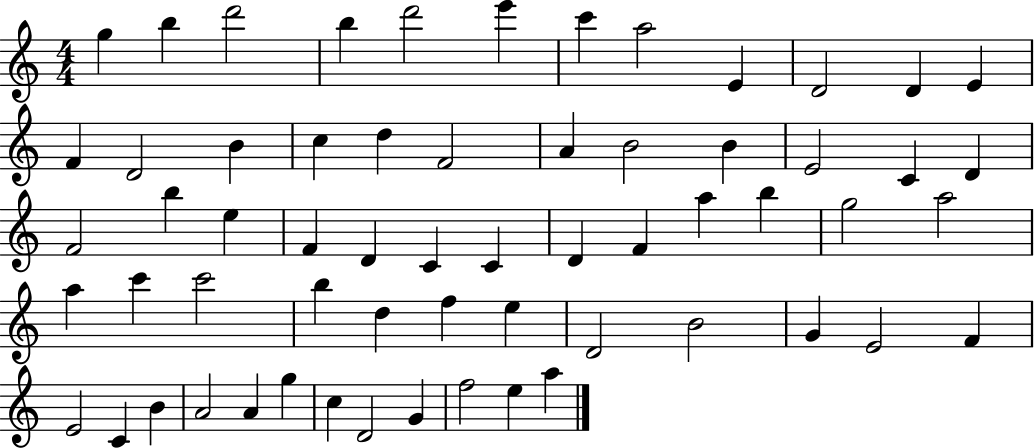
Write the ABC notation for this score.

X:1
T:
M:4/4
L:1/8
K:C
g2 b2 d'4 | b2 d'4 e'2 | c'2 a4 E2 | D4 D2 E2 |
F2 D4 B2 | c2 d2 F4 | A2 B4 B2 | E4 C2 D2 |
F4 b2 e2 | F2 D2 C2 C2 | D2 F2 a2 b2 | g4 a4 |
a2 c'2 c'4 | b2 d2 f2 e2 | D4 B4 | G2 E4 F2 |
E4 C2 B2 | A4 A2 g2 | c2 D4 G2 | f4 e2 a2 |]